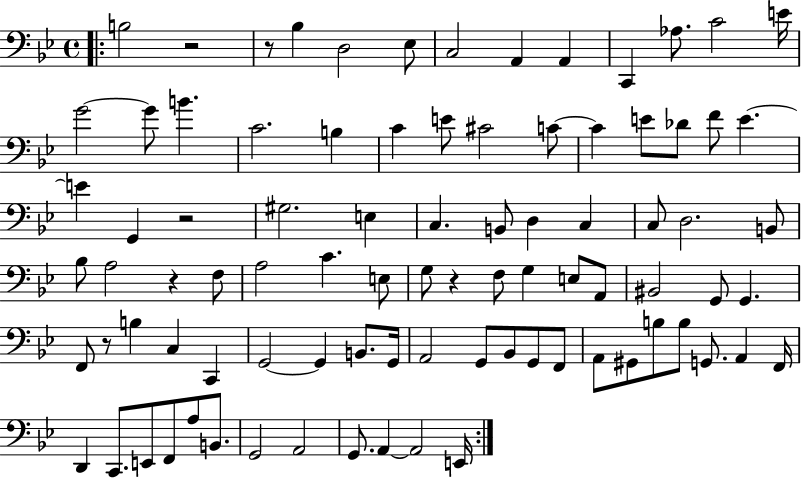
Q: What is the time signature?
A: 4/4